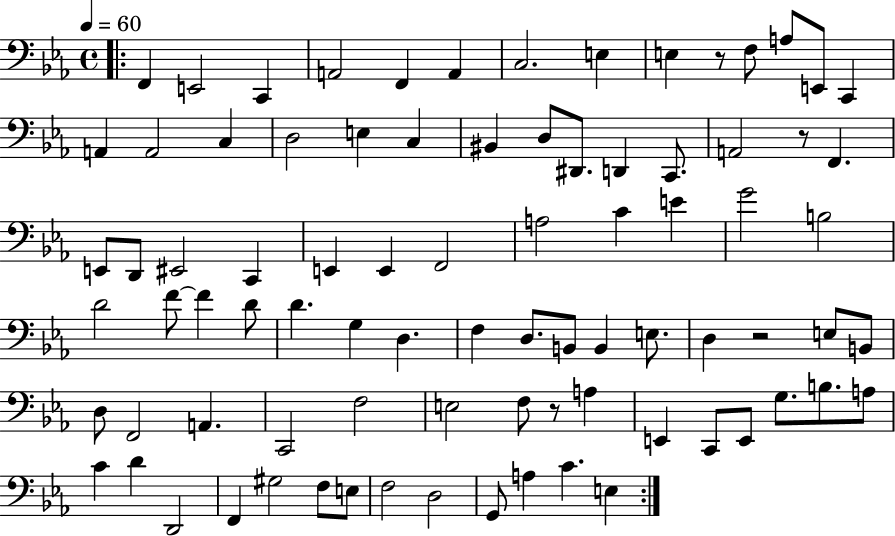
F2/q E2/h C2/q A2/h F2/q A2/q C3/h. E3/q E3/q R/e F3/e A3/e E2/e C2/q A2/q A2/h C3/q D3/h E3/q C3/q B#2/q D3/e D#2/e. D2/q C2/e. A2/h R/e F2/q. E2/e D2/e E#2/h C2/q E2/q E2/q F2/h A3/h C4/q E4/q G4/h B3/h D4/h F4/e F4/q D4/e D4/q. G3/q D3/q. F3/q D3/e. B2/e B2/q E3/e. D3/q R/h E3/e B2/e D3/e F2/h A2/q. C2/h F3/h E3/h F3/e R/e A3/q E2/q C2/e E2/e G3/e. B3/e. A3/e C4/q D4/q D2/h F2/q G#3/h F3/e E3/e F3/h D3/h G2/e A3/q C4/q. E3/q